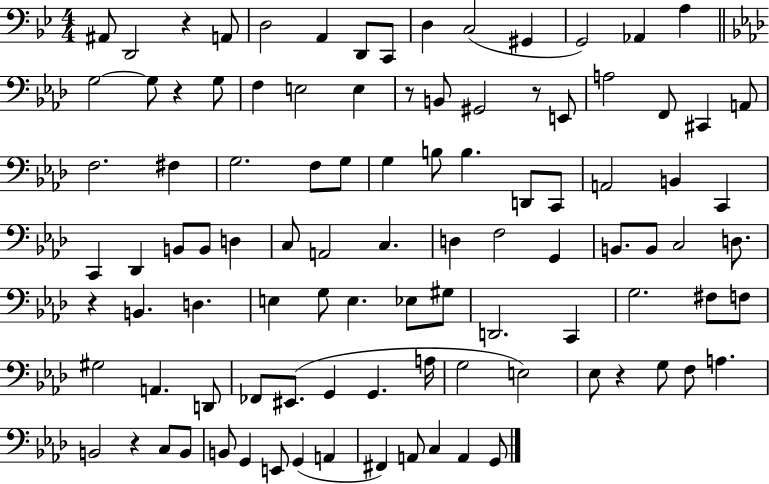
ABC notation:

X:1
T:
M:4/4
L:1/8
K:Bb clef=bass
^A,, D,,4 z2 =A,, | D,4 A,,2 D,, C,, | D,2 (C,4 ^G,,2 | G,,4) _A,,2 =A,2 ||
K:Ab clef=bass
G,4- G, z2 G, | F,2 =E,4 =E,2 | z =B,, ^G,,4 z =E,, | =A,4 F,, ^C,,2 =A,, |
F,6 ^F,2 | G,6 F, G, | G,2 =B, =B,3 =D,, C,, | =A,,4 =B,,2 C,,2 |
C,,2 D,,2 =B,, =B,, =D,2 | C, =A,,4 C,3 | =D,2 F,4 G,,2 | =B,,3/2 =B,, C,4 =D,3/2 |
z2 =B,,3 =D,3 | =E,2 G, =E,3 _E, ^G, | =D,,6 C,,2 | G,6 ^F, =F, |
^G,4 =A,,3 =D,, | _F,, (^E,,3/2 G,,2 G,,3 =A,/2 | G,4 =E,4) | E, z2 G, F, =A,3 |
=B,,4 z2 C, =B,, | =B,, G,,2 =E,, (G,,2 =A,,2 | ^F,,2) =A,, C,2 =A,,2 G,, |]